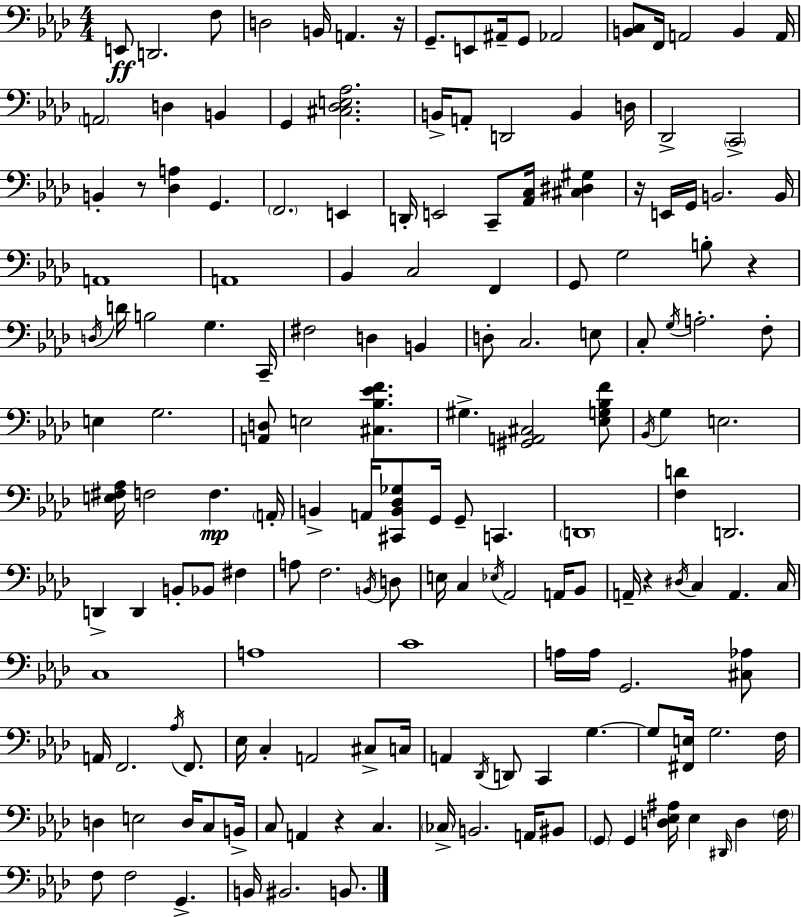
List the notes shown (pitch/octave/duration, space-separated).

E2/e D2/h. F3/e D3/h B2/s A2/q. R/s G2/e. E2/e A#2/s G2/e Ab2/h [B2,C3]/e F2/s A2/h B2/q A2/s A2/h D3/q B2/q G2/q [C#3,Db3,E3,Ab3]/h. B2/s A2/e D2/h B2/q D3/s Db2/h C2/h B2/q R/e [Db3,A3]/q G2/q. F2/h. E2/q D2/s E2/h C2/e [Ab2,C3]/s [C#3,D#3,G#3]/q R/s E2/s G2/s B2/h. B2/s A2/w A2/w Bb2/q C3/h F2/q G2/e G3/h B3/e R/q {D3/s} D4/s B3/h G3/q. C2/s F#3/h D3/q B2/q D3/e C3/h. E3/e C3/e {G3/s} A3/h. F3/e E3/q G3/h. [A2,D3]/e E3/h [C#3,Bb3,Eb4,F4]/q. G#3/q. [G#2,A2,C#3]/h [Eb3,G3,Bb3,F4]/e {Bb2/s} G3/q E3/h. [E3,F#3,Ab3]/s F3/h F3/q. A2/s B2/q A2/s [C#2,B2,Db3,Gb3]/e G2/s G2/e C2/q. D2/w [F3,D4]/q D2/h. D2/q D2/q B2/e Bb2/e F#3/q A3/e F3/h. {B2/s} D3/e E3/s C3/q {Eb3/s} Ab2/h A2/s Bb2/e A2/s R/q {D#3/s} C3/q A2/q. C3/s C3/w A3/w C4/w A3/s A3/s G2/h. [C#3,Ab3]/e A2/s F2/h. {Ab3/s} F2/e. Eb3/s C3/q A2/h C#3/e C3/s A2/q {Db2/s} D2/e C2/q G3/q. G3/e [F#2,E3]/s G3/h. F3/s D3/q E3/h D3/s C3/e B2/s C3/e A2/q R/q C3/q. Cb3/s B2/h. A2/s B#2/e G2/e G2/q [D3,Eb3,A#3]/s Eb3/q {D#2/s} D3/q F3/s F3/e F3/h G2/q. B2/s B#2/h. B2/e.